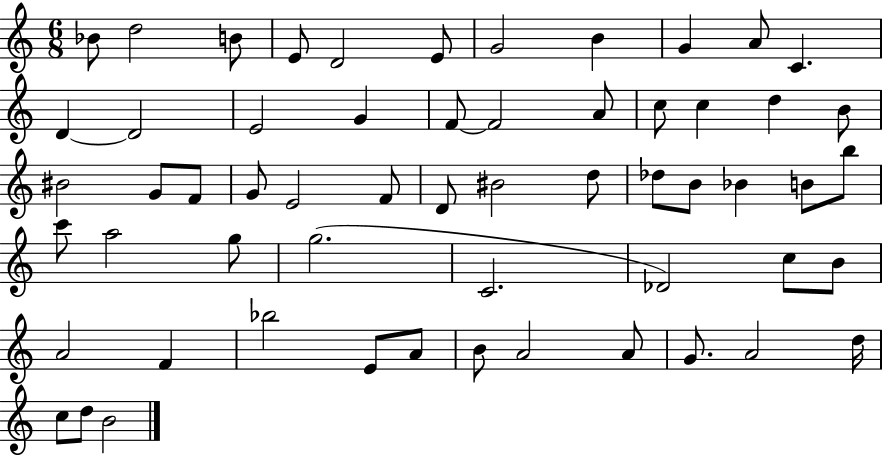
Bb4/e D5/h B4/e E4/e D4/h E4/e G4/h B4/q G4/q A4/e C4/q. D4/q D4/h E4/h G4/q F4/e F4/h A4/e C5/e C5/q D5/q B4/e B#4/h G4/e F4/e G4/e E4/h F4/e D4/e B#4/h D5/e Db5/e B4/e Bb4/q B4/e B5/e C6/e A5/h G5/e G5/h. C4/h. Db4/h C5/e B4/e A4/h F4/q Bb5/h E4/e A4/e B4/e A4/h A4/e G4/e. A4/h D5/s C5/e D5/e B4/h